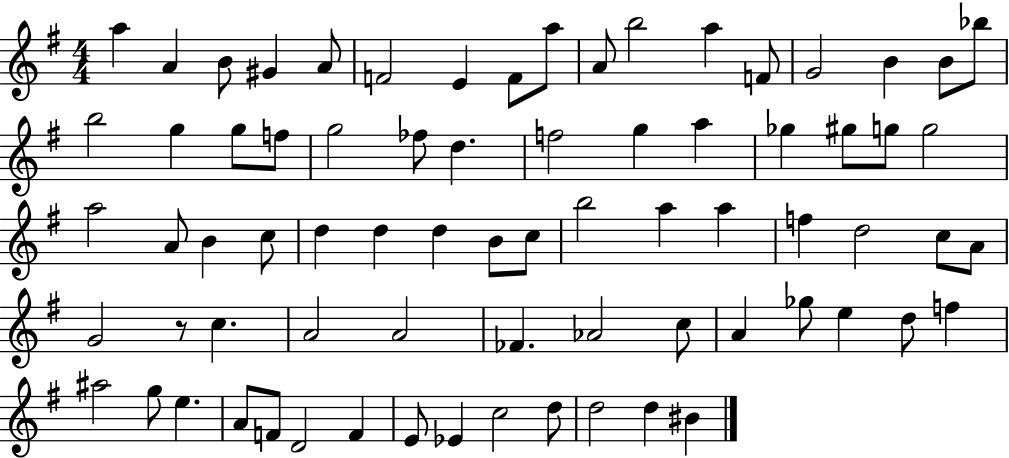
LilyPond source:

{
  \clef treble
  \numericTimeSignature
  \time 4/4
  \key g \major
  a''4 a'4 b'8 gis'4 a'8 | f'2 e'4 f'8 a''8 | a'8 b''2 a''4 f'8 | g'2 b'4 b'8 bes''8 | \break b''2 g''4 g''8 f''8 | g''2 fes''8 d''4. | f''2 g''4 a''4 | ges''4 gis''8 g''8 g''2 | \break a''2 a'8 b'4 c''8 | d''4 d''4 d''4 b'8 c''8 | b''2 a''4 a''4 | f''4 d''2 c''8 a'8 | \break g'2 r8 c''4. | a'2 a'2 | fes'4. aes'2 c''8 | a'4 ges''8 e''4 d''8 f''4 | \break ais''2 g''8 e''4. | a'8 f'8 d'2 f'4 | e'8 ees'4 c''2 d''8 | d''2 d''4 bis'4 | \break \bar "|."
}